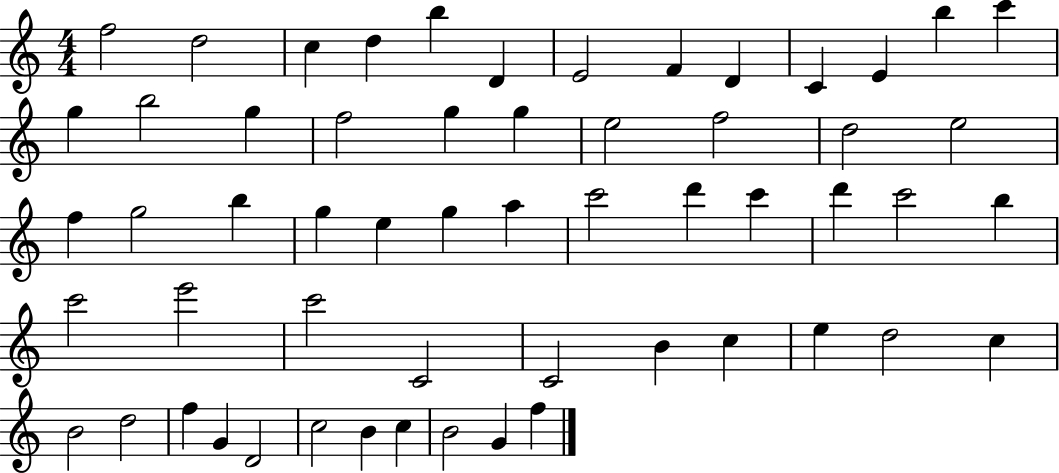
{
  \clef treble
  \numericTimeSignature
  \time 4/4
  \key c \major
  f''2 d''2 | c''4 d''4 b''4 d'4 | e'2 f'4 d'4 | c'4 e'4 b''4 c'''4 | \break g''4 b''2 g''4 | f''2 g''4 g''4 | e''2 f''2 | d''2 e''2 | \break f''4 g''2 b''4 | g''4 e''4 g''4 a''4 | c'''2 d'''4 c'''4 | d'''4 c'''2 b''4 | \break c'''2 e'''2 | c'''2 c'2 | c'2 b'4 c''4 | e''4 d''2 c''4 | \break b'2 d''2 | f''4 g'4 d'2 | c''2 b'4 c''4 | b'2 g'4 f''4 | \break \bar "|."
}